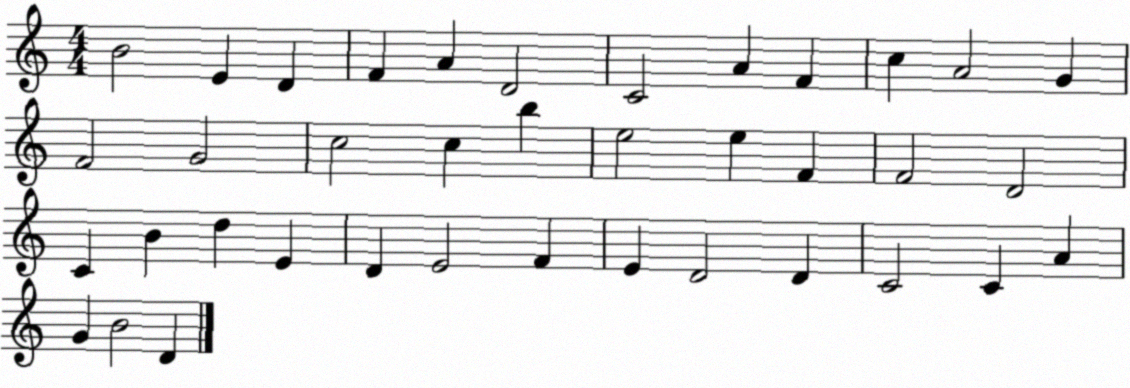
X:1
T:
M:4/4
L:1/8
K:C
B4 E2 D2 | F2 A2 D4 | C4 A2 F2 | c2 A4 G2 |
F4 G4 | c4 c2 b2 | e4 e2 F2 | F4 D4 |
C2 B2 d2 E2 | D2 E4 F2 | E2 D4 D2 | C4 C2 A2 |
G2 B4 D2 |]